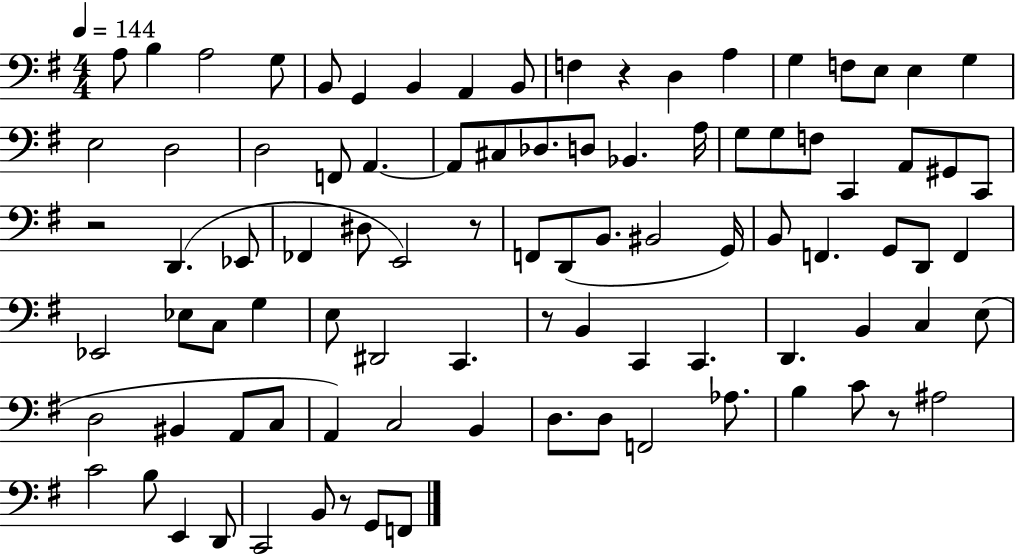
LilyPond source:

{
  \clef bass
  \numericTimeSignature
  \time 4/4
  \key g \major
  \tempo 4 = 144
  a8 b4 a2 g8 | b,8 g,4 b,4 a,4 b,8 | f4 r4 d4 a4 | g4 f8 e8 e4 g4 | \break e2 d2 | d2 f,8 a,4.~ | a,8 cis8 des8. d8 bes,4. a16 | g8 g8 f8 c,4 a,8 gis,8 c,8 | \break r2 d,4.( ees,8 | fes,4 dis8 e,2) r8 | f,8 d,8( b,8. bis,2 g,16) | b,8 f,4. g,8 d,8 f,4 | \break ees,2 ees8 c8 g4 | e8 dis,2 c,4. | r8 b,4 c,4 c,4. | d,4. b,4 c4 e8( | \break d2 bis,4 a,8 c8 | a,4) c2 b,4 | d8. d8 f,2 aes8. | b4 c'8 r8 ais2 | \break c'2 b8 e,4 d,8 | c,2 b,8 r8 g,8 f,8 | \bar "|."
}